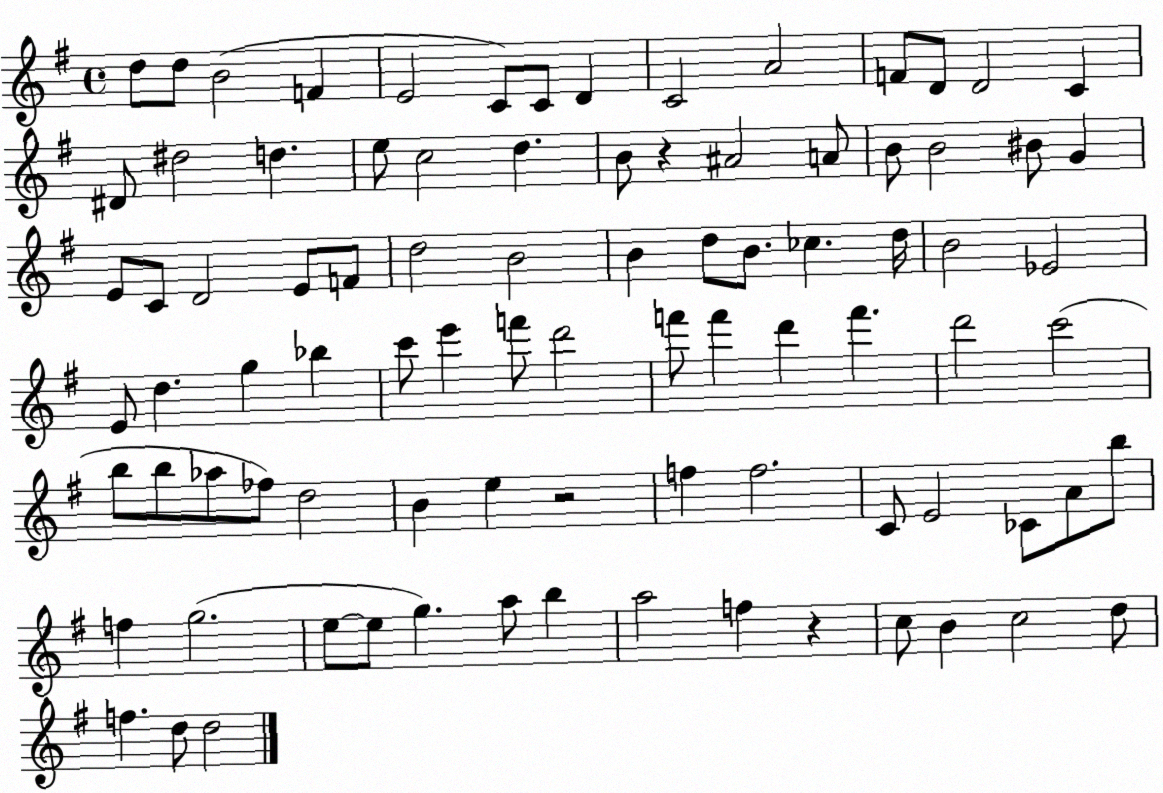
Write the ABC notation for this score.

X:1
T:
M:C
L:1/8
K:G
d d (B4 =F2 | E4 C) C D2 | C4 A4 | =F D D4 C2 |
^D ^d4 =d3 | e c4 d3 | B z2 ^A4 =A | B B4 ^B G2 |
E C D4 E =F | d4 B4 | B2 d B3/2 _c3 d/2 | B4 _E4 |
E d3 g2 _b2 | c' e'2 =f' d'4 | =f' =f'2 d'2 =f'3 | d'4 (c'4 |
b b _a _f) d4 | B2 e2 z4 | =f2 =f6 | C E4 _C A b |
=f2 (g6 | e- e g3) a b2 | a4 =f2 z2 | c B2 c4 d |
=f3 d d4 |]